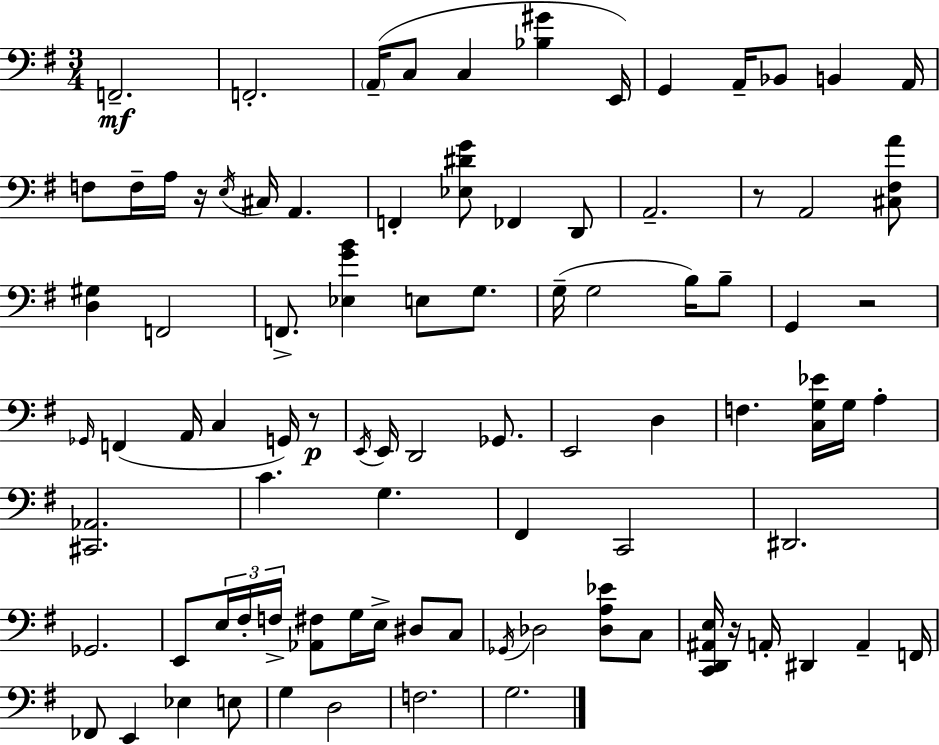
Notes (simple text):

F2/h. F2/h. A2/s C3/e C3/q [Bb3,G#4]/q E2/s G2/q A2/s Bb2/e B2/q A2/s F3/e F3/s A3/s R/s {E3/s} C#3/s A2/q. F2/q [Eb3,D#4,G4]/e Fb2/q D2/e A2/h. R/e A2/h [C#3,F#3,A4]/e [D3,G#3]/q F2/h F2/e. [Eb3,G4,B4]/q E3/e G3/e. G3/s G3/h B3/s B3/e G2/q R/h {Gb2/s} F2/q A2/s C3/q G2/s R/e {E2/s} E2/s D2/h Gb2/e. E2/h D3/q F3/q. [C3,G3,Eb4]/s G3/s A3/q [C#2,Ab2]/h. C4/q. G3/q. F#2/q C2/h D#2/h. Gb2/h. E2/e 3(E3/s F#3/s F3/s) [Ab2,F#3]/e G3/s E3/s D#3/e C3/e {Gb2/s} Db3/h [Db3,A3,Eb4]/e C3/e [C2,D2,A#2,E3]/s R/s A2/s D#2/q A2/q F2/s Fb2/e E2/q Eb3/q E3/e G3/q D3/h F3/h. G3/h.